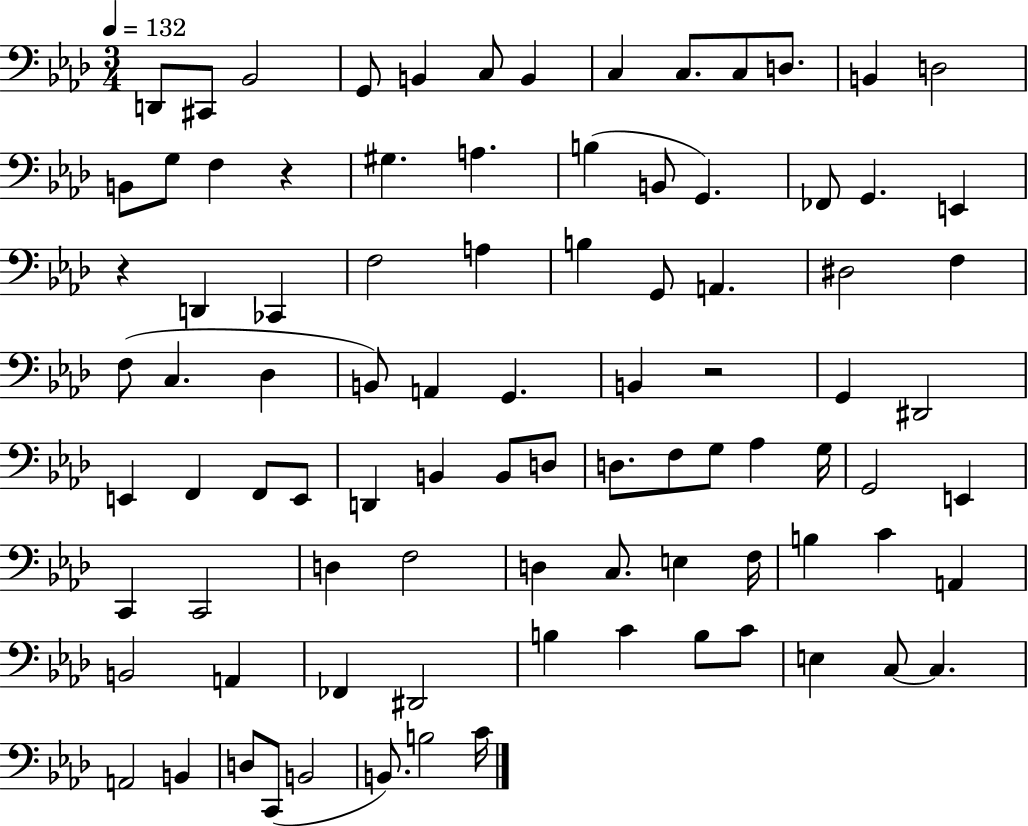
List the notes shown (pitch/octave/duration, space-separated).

D2/e C#2/e Bb2/h G2/e B2/q C3/e B2/q C3/q C3/e. C3/e D3/e. B2/q D3/h B2/e G3/e F3/q R/q G#3/q. A3/q. B3/q B2/e G2/q. Fb2/e G2/q. E2/q R/q D2/q Cb2/q F3/h A3/q B3/q G2/e A2/q. D#3/h F3/q F3/e C3/q. Db3/q B2/e A2/q G2/q. B2/q R/h G2/q D#2/h E2/q F2/q F2/e E2/e D2/q B2/q B2/e D3/e D3/e. F3/e G3/e Ab3/q G3/s G2/h E2/q C2/q C2/h D3/q F3/h D3/q C3/e. E3/q F3/s B3/q C4/q A2/q B2/h A2/q Fb2/q D#2/h B3/q C4/q B3/e C4/e E3/q C3/e C3/q. A2/h B2/q D3/e C2/e B2/h B2/e. B3/h C4/s